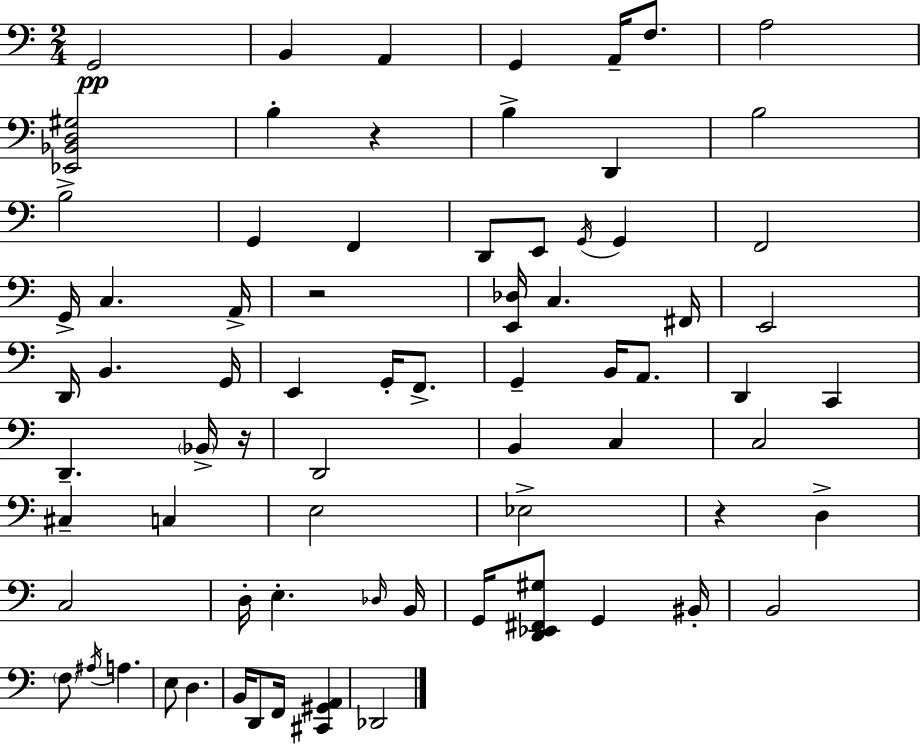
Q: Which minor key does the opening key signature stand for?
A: A minor